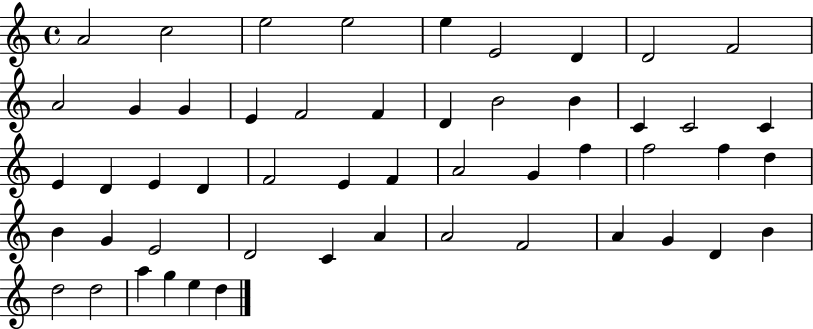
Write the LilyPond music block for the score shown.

{
  \clef treble
  \time 4/4
  \defaultTimeSignature
  \key c \major
  a'2 c''2 | e''2 e''2 | e''4 e'2 d'4 | d'2 f'2 | \break a'2 g'4 g'4 | e'4 f'2 f'4 | d'4 b'2 b'4 | c'4 c'2 c'4 | \break e'4 d'4 e'4 d'4 | f'2 e'4 f'4 | a'2 g'4 f''4 | f''2 f''4 d''4 | \break b'4 g'4 e'2 | d'2 c'4 a'4 | a'2 f'2 | a'4 g'4 d'4 b'4 | \break d''2 d''2 | a''4 g''4 e''4 d''4 | \bar "|."
}